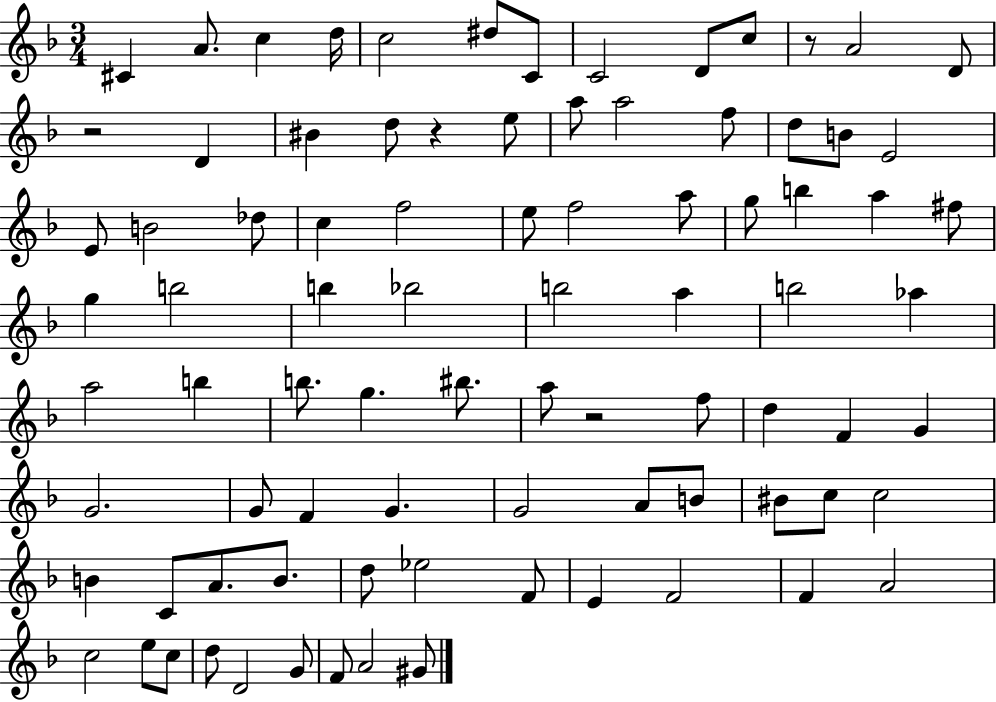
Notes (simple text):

C#4/q A4/e. C5/q D5/s C5/h D#5/e C4/e C4/h D4/e C5/e R/e A4/h D4/e R/h D4/q B#4/q D5/e R/q E5/e A5/e A5/h F5/e D5/e B4/e E4/h E4/e B4/h Db5/e C5/q F5/h E5/e F5/h A5/e G5/e B5/q A5/q F#5/e G5/q B5/h B5/q Bb5/h B5/h A5/q B5/h Ab5/q A5/h B5/q B5/e. G5/q. B#5/e. A5/e R/h F5/e D5/q F4/q G4/q G4/h. G4/e F4/q G4/q. G4/h A4/e B4/e B#4/e C5/e C5/h B4/q C4/e A4/e. B4/e. D5/e Eb5/h F4/e E4/q F4/h F4/q A4/h C5/h E5/e C5/e D5/e D4/h G4/e F4/e A4/h G#4/e